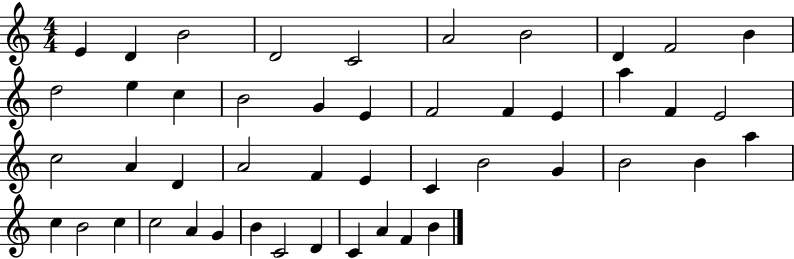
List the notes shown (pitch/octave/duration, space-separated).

E4/q D4/q B4/h D4/h C4/h A4/h B4/h D4/q F4/h B4/q D5/h E5/q C5/q B4/h G4/q E4/q F4/h F4/q E4/q A5/q F4/q E4/h C5/h A4/q D4/q A4/h F4/q E4/q C4/q B4/h G4/q B4/h B4/q A5/q C5/q B4/h C5/q C5/h A4/q G4/q B4/q C4/h D4/q C4/q A4/q F4/q B4/q